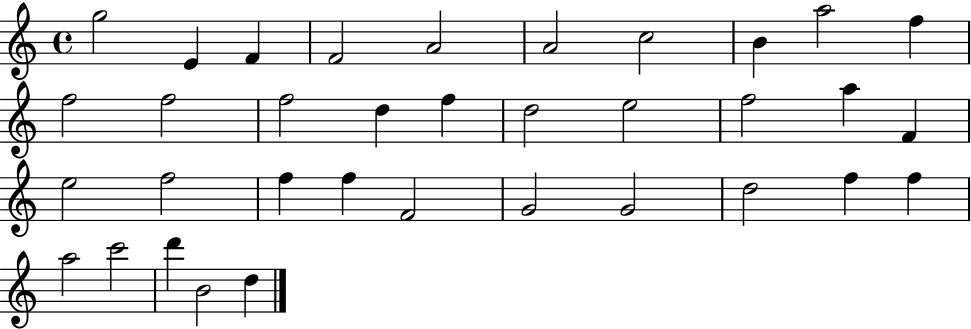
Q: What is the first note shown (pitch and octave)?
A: G5